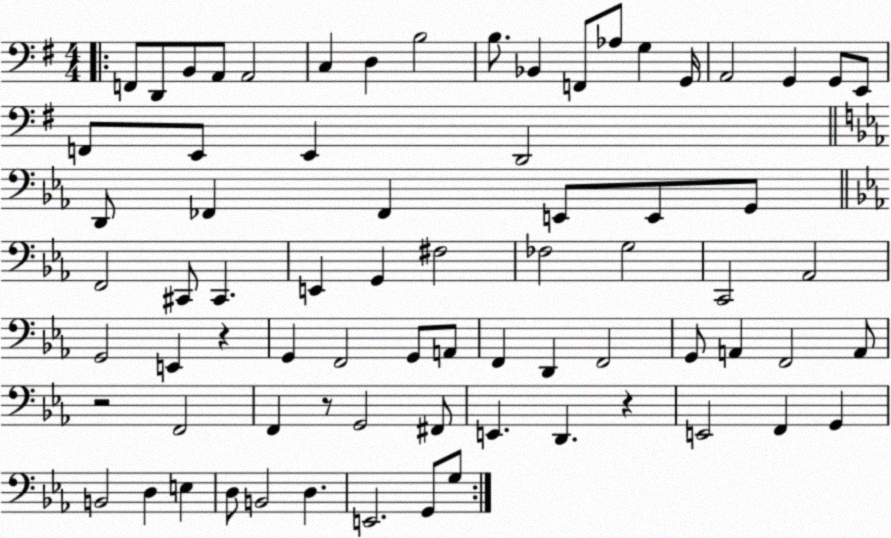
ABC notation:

X:1
T:
M:4/4
L:1/8
K:G clef=bass
|: =F,, D,, B,, A,, A,,4 | C,2 D,2 B,4 | B,3/2 _B,,2 =F,, _A, G,2 G,,/2 | A,,4 G,,2 G,, E,, |
=F,, E,, E,,2 D,,4 ||
K:Eb clef=bass
D,, _F,,2 _F,,2 =E,, =E,, G,, ||
K:Eb clef=bass
F,,4 ^C,, ^C,,3 | =E,,2 G,,2 ^F,4 | _F,4 G,4 | C,,4 A,,4 |
G,,4 =E,,2 z2 | G,,2 F,,4 G,, =A,, | F,,2 D,,2 F,,4 | G,, =A,,2 F,,4 =A,, |
z4 F,,4 | F,,2 z G,,4 ^F,, | =E,,3 D,,3 z2 | =E,,4 F,,2 G,,2 |
=B,,4 D,2 =E,2 | D, =B,,4 D,3 | =E,,6 G,, G, :|